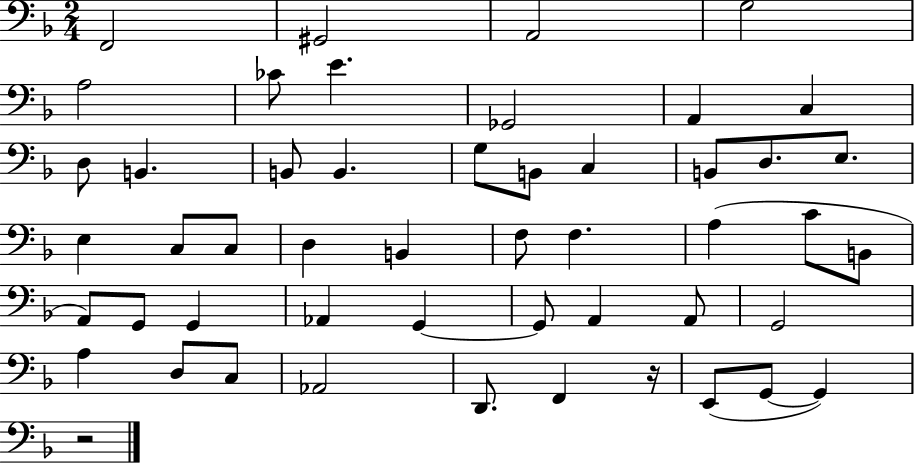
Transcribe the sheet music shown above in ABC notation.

X:1
T:
M:2/4
L:1/8
K:F clef=bass
F,,4 | ^G,,4 | A,,4 | G,4 |
A,4 | _C E3 | _G,,4 | A,,2 C,2 |
D, =B,,3 | =B,, =B,,3 | G, =B,, C,2 | =B,, D,3/2 E,3/2 |
E,2 C, C, | D,2 =B,,2 | F, F,3 | (A,2 C =B,, |
A,,) G,, G,,2 | _A,,2 G,,2- | G,, A,,2 A,, | G,,4 |
A,2 D, C, | _A,,4 | D,,3/2 F,,2 z/2 | (E,, G,,- G,,2) |
z4 |]